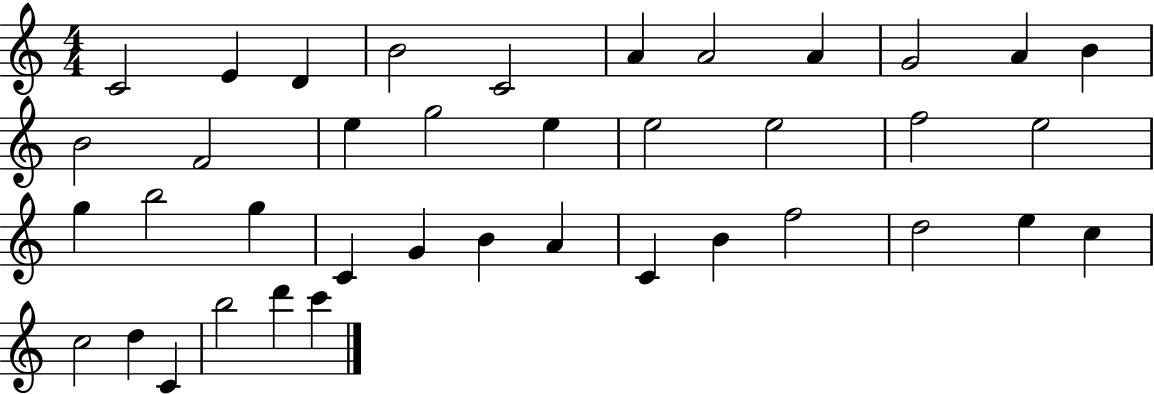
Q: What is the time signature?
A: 4/4